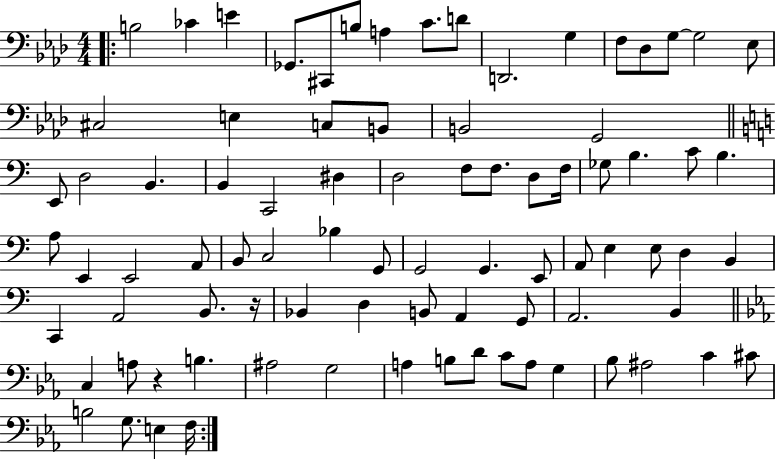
{
  \clef bass
  \numericTimeSignature
  \time 4/4
  \key aes \major
  \repeat volta 2 { \bar ".|:" b2 ces'4 e'4 | ges,8. cis,8 b8 a4 c'8. d'8 | d,2. g4 | f8 des8 g8~ g2 ees8 | \break cis2 e4 c8 b,8 | b,2 g,2 | \bar "||" \break \key c \major e,8 d2 b,4. | b,4 c,2 dis4 | d2 f8 f8. d8 f16 | ges8 b4. c'8 b4. | \break a8 e,4 e,2 a,8 | b,8 c2 bes4 g,8 | g,2 g,4. e,8 | a,8 e4 e8 d4 b,4 | \break c,4 a,2 b,8. r16 | bes,4 d4 b,8 a,4 g,8 | a,2. b,4 | \bar "||" \break \key ees \major c4 a8 r4 b4. | ais2 g2 | a4 b8 d'8 c'8 a8 g4 | bes8 ais2 c'4 cis'8 | \break b2 g8. e4 f16 | }
}